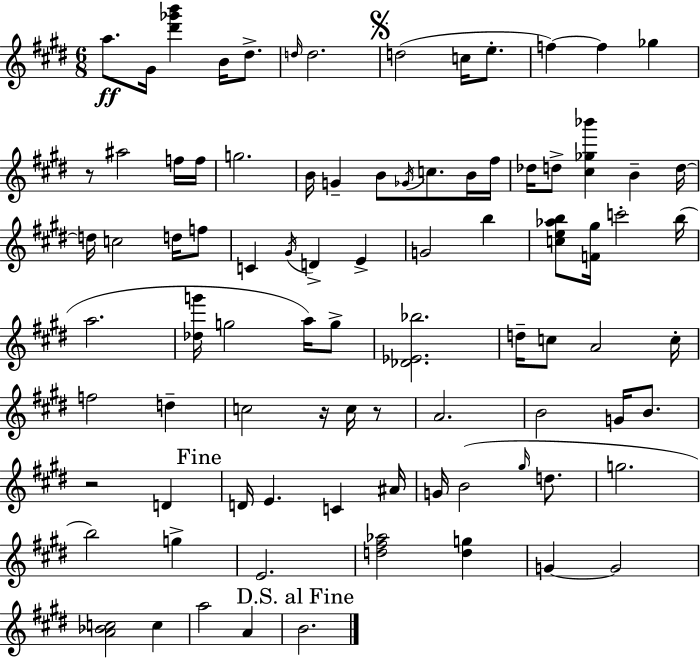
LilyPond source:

{
  \clef treble
  \numericTimeSignature
  \time 6/8
  \key e \major
  a''8.\ff gis'16 <dis''' ges''' b'''>4 b'16 dis''8.-> | \grace { d''16 } d''2. | \mark \markup { \musicglyph "scripts.segno" } d''2( c''16 e''8.-. | f''4~) f''4 ges''4 | \break r8 ais''2 f''16 f''16 | g''2. | b'16 g'4-- b'8 \acciaccatura { ges'16 } c''8. b'16 fis''16 | des''16 d''8-> <cis'' ges'' bes'''>4 b'4-- d''16~ | \break d''16 c''2 d''16 f''8 | c'4 \acciaccatura { gis'16 } d'4-> e'4-> | g'2 b''4 | <c'' e'' aes'' b''>8 <f' gis''>16 c'''2-. b''16( | \break a''2. | <des'' g'''>16 g''2 a''16) g''8-> | <des' ees' bes''>2. | d''16-- c''8 a'2 c''16-. | \break f''2 d''4-- | c''2 r16 c''16 r8 | a'2. | b'2 g'16 b'8. | \break r2 d'4 | \once \override Score.RehearsalMark.break-visibility = #begin-of-line-invisible \once \override Score.RehearsalMark.self-alignment-X = #RIGHT \mark "Fine" d'16 e'4. c'4 ais'16 | g'16 b'2( \grace { gis''16 } d''8. | g''2. | \break b''2) g''4-> | e'2. | <d'' fis'' aes''>2 <d'' g''>4 | g'4~ g'2 | \break <a' bes' c''>2 c''4 | a''2 a'4 | b'2. | \once \override Score.RehearsalMark.break-visibility = #begin-of-line-invisible \once \override Score.RehearsalMark.self-alignment-X = #RIGHT \mark "D.S. al Fine" \bar "|."
}